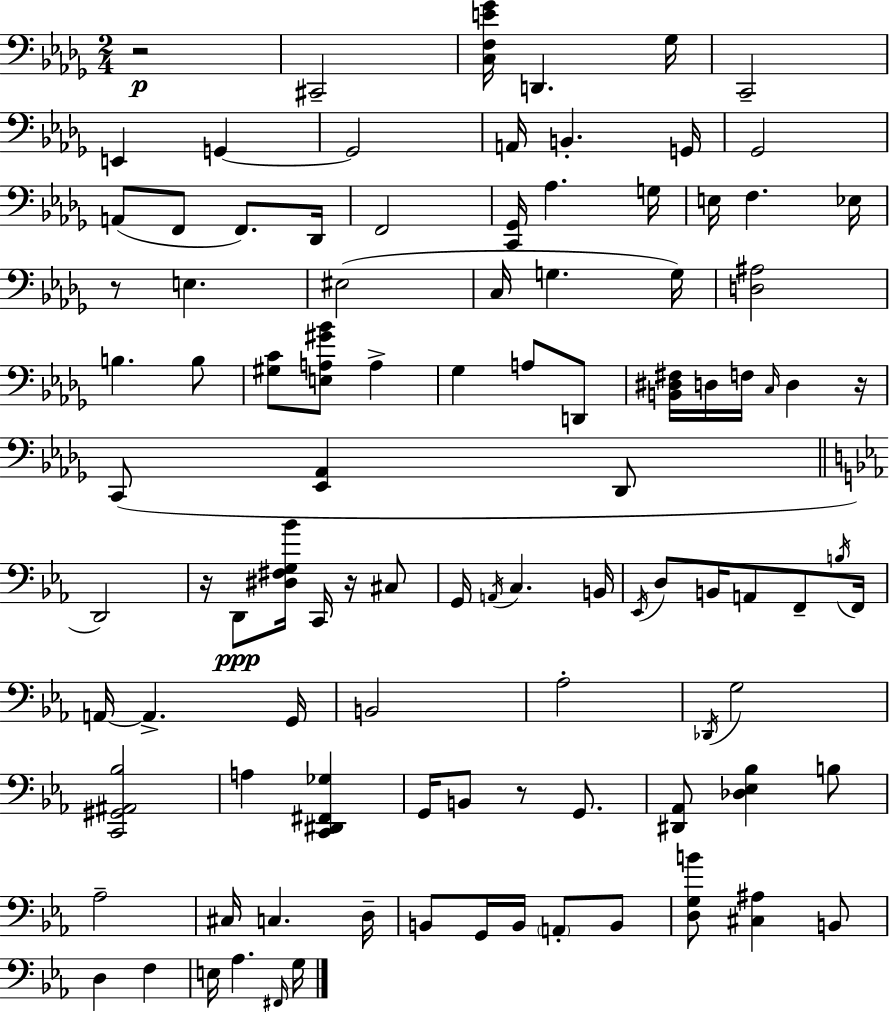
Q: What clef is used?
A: bass